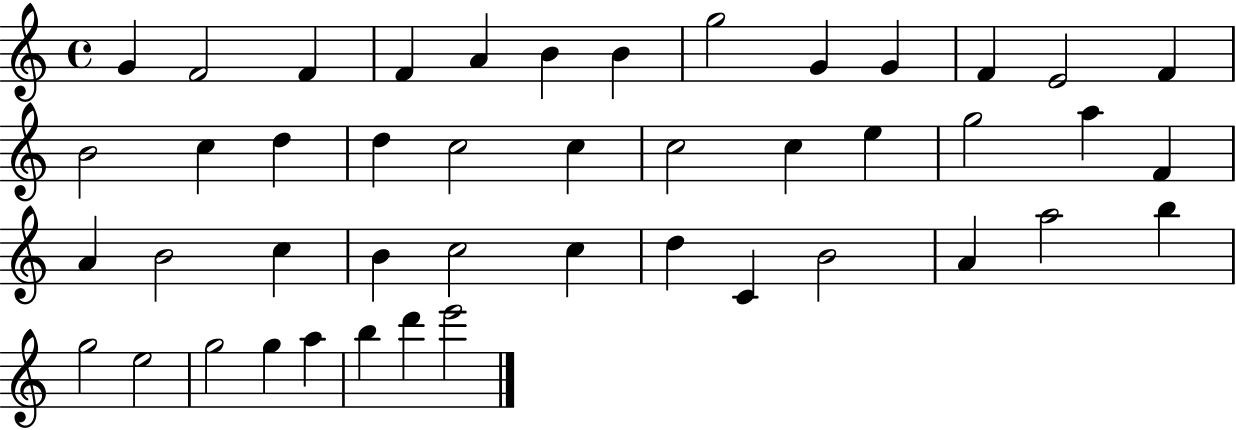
{
  \clef treble
  \time 4/4
  \defaultTimeSignature
  \key c \major
  g'4 f'2 f'4 | f'4 a'4 b'4 b'4 | g''2 g'4 g'4 | f'4 e'2 f'4 | \break b'2 c''4 d''4 | d''4 c''2 c''4 | c''2 c''4 e''4 | g''2 a''4 f'4 | \break a'4 b'2 c''4 | b'4 c''2 c''4 | d''4 c'4 b'2 | a'4 a''2 b''4 | \break g''2 e''2 | g''2 g''4 a''4 | b''4 d'''4 e'''2 | \bar "|."
}